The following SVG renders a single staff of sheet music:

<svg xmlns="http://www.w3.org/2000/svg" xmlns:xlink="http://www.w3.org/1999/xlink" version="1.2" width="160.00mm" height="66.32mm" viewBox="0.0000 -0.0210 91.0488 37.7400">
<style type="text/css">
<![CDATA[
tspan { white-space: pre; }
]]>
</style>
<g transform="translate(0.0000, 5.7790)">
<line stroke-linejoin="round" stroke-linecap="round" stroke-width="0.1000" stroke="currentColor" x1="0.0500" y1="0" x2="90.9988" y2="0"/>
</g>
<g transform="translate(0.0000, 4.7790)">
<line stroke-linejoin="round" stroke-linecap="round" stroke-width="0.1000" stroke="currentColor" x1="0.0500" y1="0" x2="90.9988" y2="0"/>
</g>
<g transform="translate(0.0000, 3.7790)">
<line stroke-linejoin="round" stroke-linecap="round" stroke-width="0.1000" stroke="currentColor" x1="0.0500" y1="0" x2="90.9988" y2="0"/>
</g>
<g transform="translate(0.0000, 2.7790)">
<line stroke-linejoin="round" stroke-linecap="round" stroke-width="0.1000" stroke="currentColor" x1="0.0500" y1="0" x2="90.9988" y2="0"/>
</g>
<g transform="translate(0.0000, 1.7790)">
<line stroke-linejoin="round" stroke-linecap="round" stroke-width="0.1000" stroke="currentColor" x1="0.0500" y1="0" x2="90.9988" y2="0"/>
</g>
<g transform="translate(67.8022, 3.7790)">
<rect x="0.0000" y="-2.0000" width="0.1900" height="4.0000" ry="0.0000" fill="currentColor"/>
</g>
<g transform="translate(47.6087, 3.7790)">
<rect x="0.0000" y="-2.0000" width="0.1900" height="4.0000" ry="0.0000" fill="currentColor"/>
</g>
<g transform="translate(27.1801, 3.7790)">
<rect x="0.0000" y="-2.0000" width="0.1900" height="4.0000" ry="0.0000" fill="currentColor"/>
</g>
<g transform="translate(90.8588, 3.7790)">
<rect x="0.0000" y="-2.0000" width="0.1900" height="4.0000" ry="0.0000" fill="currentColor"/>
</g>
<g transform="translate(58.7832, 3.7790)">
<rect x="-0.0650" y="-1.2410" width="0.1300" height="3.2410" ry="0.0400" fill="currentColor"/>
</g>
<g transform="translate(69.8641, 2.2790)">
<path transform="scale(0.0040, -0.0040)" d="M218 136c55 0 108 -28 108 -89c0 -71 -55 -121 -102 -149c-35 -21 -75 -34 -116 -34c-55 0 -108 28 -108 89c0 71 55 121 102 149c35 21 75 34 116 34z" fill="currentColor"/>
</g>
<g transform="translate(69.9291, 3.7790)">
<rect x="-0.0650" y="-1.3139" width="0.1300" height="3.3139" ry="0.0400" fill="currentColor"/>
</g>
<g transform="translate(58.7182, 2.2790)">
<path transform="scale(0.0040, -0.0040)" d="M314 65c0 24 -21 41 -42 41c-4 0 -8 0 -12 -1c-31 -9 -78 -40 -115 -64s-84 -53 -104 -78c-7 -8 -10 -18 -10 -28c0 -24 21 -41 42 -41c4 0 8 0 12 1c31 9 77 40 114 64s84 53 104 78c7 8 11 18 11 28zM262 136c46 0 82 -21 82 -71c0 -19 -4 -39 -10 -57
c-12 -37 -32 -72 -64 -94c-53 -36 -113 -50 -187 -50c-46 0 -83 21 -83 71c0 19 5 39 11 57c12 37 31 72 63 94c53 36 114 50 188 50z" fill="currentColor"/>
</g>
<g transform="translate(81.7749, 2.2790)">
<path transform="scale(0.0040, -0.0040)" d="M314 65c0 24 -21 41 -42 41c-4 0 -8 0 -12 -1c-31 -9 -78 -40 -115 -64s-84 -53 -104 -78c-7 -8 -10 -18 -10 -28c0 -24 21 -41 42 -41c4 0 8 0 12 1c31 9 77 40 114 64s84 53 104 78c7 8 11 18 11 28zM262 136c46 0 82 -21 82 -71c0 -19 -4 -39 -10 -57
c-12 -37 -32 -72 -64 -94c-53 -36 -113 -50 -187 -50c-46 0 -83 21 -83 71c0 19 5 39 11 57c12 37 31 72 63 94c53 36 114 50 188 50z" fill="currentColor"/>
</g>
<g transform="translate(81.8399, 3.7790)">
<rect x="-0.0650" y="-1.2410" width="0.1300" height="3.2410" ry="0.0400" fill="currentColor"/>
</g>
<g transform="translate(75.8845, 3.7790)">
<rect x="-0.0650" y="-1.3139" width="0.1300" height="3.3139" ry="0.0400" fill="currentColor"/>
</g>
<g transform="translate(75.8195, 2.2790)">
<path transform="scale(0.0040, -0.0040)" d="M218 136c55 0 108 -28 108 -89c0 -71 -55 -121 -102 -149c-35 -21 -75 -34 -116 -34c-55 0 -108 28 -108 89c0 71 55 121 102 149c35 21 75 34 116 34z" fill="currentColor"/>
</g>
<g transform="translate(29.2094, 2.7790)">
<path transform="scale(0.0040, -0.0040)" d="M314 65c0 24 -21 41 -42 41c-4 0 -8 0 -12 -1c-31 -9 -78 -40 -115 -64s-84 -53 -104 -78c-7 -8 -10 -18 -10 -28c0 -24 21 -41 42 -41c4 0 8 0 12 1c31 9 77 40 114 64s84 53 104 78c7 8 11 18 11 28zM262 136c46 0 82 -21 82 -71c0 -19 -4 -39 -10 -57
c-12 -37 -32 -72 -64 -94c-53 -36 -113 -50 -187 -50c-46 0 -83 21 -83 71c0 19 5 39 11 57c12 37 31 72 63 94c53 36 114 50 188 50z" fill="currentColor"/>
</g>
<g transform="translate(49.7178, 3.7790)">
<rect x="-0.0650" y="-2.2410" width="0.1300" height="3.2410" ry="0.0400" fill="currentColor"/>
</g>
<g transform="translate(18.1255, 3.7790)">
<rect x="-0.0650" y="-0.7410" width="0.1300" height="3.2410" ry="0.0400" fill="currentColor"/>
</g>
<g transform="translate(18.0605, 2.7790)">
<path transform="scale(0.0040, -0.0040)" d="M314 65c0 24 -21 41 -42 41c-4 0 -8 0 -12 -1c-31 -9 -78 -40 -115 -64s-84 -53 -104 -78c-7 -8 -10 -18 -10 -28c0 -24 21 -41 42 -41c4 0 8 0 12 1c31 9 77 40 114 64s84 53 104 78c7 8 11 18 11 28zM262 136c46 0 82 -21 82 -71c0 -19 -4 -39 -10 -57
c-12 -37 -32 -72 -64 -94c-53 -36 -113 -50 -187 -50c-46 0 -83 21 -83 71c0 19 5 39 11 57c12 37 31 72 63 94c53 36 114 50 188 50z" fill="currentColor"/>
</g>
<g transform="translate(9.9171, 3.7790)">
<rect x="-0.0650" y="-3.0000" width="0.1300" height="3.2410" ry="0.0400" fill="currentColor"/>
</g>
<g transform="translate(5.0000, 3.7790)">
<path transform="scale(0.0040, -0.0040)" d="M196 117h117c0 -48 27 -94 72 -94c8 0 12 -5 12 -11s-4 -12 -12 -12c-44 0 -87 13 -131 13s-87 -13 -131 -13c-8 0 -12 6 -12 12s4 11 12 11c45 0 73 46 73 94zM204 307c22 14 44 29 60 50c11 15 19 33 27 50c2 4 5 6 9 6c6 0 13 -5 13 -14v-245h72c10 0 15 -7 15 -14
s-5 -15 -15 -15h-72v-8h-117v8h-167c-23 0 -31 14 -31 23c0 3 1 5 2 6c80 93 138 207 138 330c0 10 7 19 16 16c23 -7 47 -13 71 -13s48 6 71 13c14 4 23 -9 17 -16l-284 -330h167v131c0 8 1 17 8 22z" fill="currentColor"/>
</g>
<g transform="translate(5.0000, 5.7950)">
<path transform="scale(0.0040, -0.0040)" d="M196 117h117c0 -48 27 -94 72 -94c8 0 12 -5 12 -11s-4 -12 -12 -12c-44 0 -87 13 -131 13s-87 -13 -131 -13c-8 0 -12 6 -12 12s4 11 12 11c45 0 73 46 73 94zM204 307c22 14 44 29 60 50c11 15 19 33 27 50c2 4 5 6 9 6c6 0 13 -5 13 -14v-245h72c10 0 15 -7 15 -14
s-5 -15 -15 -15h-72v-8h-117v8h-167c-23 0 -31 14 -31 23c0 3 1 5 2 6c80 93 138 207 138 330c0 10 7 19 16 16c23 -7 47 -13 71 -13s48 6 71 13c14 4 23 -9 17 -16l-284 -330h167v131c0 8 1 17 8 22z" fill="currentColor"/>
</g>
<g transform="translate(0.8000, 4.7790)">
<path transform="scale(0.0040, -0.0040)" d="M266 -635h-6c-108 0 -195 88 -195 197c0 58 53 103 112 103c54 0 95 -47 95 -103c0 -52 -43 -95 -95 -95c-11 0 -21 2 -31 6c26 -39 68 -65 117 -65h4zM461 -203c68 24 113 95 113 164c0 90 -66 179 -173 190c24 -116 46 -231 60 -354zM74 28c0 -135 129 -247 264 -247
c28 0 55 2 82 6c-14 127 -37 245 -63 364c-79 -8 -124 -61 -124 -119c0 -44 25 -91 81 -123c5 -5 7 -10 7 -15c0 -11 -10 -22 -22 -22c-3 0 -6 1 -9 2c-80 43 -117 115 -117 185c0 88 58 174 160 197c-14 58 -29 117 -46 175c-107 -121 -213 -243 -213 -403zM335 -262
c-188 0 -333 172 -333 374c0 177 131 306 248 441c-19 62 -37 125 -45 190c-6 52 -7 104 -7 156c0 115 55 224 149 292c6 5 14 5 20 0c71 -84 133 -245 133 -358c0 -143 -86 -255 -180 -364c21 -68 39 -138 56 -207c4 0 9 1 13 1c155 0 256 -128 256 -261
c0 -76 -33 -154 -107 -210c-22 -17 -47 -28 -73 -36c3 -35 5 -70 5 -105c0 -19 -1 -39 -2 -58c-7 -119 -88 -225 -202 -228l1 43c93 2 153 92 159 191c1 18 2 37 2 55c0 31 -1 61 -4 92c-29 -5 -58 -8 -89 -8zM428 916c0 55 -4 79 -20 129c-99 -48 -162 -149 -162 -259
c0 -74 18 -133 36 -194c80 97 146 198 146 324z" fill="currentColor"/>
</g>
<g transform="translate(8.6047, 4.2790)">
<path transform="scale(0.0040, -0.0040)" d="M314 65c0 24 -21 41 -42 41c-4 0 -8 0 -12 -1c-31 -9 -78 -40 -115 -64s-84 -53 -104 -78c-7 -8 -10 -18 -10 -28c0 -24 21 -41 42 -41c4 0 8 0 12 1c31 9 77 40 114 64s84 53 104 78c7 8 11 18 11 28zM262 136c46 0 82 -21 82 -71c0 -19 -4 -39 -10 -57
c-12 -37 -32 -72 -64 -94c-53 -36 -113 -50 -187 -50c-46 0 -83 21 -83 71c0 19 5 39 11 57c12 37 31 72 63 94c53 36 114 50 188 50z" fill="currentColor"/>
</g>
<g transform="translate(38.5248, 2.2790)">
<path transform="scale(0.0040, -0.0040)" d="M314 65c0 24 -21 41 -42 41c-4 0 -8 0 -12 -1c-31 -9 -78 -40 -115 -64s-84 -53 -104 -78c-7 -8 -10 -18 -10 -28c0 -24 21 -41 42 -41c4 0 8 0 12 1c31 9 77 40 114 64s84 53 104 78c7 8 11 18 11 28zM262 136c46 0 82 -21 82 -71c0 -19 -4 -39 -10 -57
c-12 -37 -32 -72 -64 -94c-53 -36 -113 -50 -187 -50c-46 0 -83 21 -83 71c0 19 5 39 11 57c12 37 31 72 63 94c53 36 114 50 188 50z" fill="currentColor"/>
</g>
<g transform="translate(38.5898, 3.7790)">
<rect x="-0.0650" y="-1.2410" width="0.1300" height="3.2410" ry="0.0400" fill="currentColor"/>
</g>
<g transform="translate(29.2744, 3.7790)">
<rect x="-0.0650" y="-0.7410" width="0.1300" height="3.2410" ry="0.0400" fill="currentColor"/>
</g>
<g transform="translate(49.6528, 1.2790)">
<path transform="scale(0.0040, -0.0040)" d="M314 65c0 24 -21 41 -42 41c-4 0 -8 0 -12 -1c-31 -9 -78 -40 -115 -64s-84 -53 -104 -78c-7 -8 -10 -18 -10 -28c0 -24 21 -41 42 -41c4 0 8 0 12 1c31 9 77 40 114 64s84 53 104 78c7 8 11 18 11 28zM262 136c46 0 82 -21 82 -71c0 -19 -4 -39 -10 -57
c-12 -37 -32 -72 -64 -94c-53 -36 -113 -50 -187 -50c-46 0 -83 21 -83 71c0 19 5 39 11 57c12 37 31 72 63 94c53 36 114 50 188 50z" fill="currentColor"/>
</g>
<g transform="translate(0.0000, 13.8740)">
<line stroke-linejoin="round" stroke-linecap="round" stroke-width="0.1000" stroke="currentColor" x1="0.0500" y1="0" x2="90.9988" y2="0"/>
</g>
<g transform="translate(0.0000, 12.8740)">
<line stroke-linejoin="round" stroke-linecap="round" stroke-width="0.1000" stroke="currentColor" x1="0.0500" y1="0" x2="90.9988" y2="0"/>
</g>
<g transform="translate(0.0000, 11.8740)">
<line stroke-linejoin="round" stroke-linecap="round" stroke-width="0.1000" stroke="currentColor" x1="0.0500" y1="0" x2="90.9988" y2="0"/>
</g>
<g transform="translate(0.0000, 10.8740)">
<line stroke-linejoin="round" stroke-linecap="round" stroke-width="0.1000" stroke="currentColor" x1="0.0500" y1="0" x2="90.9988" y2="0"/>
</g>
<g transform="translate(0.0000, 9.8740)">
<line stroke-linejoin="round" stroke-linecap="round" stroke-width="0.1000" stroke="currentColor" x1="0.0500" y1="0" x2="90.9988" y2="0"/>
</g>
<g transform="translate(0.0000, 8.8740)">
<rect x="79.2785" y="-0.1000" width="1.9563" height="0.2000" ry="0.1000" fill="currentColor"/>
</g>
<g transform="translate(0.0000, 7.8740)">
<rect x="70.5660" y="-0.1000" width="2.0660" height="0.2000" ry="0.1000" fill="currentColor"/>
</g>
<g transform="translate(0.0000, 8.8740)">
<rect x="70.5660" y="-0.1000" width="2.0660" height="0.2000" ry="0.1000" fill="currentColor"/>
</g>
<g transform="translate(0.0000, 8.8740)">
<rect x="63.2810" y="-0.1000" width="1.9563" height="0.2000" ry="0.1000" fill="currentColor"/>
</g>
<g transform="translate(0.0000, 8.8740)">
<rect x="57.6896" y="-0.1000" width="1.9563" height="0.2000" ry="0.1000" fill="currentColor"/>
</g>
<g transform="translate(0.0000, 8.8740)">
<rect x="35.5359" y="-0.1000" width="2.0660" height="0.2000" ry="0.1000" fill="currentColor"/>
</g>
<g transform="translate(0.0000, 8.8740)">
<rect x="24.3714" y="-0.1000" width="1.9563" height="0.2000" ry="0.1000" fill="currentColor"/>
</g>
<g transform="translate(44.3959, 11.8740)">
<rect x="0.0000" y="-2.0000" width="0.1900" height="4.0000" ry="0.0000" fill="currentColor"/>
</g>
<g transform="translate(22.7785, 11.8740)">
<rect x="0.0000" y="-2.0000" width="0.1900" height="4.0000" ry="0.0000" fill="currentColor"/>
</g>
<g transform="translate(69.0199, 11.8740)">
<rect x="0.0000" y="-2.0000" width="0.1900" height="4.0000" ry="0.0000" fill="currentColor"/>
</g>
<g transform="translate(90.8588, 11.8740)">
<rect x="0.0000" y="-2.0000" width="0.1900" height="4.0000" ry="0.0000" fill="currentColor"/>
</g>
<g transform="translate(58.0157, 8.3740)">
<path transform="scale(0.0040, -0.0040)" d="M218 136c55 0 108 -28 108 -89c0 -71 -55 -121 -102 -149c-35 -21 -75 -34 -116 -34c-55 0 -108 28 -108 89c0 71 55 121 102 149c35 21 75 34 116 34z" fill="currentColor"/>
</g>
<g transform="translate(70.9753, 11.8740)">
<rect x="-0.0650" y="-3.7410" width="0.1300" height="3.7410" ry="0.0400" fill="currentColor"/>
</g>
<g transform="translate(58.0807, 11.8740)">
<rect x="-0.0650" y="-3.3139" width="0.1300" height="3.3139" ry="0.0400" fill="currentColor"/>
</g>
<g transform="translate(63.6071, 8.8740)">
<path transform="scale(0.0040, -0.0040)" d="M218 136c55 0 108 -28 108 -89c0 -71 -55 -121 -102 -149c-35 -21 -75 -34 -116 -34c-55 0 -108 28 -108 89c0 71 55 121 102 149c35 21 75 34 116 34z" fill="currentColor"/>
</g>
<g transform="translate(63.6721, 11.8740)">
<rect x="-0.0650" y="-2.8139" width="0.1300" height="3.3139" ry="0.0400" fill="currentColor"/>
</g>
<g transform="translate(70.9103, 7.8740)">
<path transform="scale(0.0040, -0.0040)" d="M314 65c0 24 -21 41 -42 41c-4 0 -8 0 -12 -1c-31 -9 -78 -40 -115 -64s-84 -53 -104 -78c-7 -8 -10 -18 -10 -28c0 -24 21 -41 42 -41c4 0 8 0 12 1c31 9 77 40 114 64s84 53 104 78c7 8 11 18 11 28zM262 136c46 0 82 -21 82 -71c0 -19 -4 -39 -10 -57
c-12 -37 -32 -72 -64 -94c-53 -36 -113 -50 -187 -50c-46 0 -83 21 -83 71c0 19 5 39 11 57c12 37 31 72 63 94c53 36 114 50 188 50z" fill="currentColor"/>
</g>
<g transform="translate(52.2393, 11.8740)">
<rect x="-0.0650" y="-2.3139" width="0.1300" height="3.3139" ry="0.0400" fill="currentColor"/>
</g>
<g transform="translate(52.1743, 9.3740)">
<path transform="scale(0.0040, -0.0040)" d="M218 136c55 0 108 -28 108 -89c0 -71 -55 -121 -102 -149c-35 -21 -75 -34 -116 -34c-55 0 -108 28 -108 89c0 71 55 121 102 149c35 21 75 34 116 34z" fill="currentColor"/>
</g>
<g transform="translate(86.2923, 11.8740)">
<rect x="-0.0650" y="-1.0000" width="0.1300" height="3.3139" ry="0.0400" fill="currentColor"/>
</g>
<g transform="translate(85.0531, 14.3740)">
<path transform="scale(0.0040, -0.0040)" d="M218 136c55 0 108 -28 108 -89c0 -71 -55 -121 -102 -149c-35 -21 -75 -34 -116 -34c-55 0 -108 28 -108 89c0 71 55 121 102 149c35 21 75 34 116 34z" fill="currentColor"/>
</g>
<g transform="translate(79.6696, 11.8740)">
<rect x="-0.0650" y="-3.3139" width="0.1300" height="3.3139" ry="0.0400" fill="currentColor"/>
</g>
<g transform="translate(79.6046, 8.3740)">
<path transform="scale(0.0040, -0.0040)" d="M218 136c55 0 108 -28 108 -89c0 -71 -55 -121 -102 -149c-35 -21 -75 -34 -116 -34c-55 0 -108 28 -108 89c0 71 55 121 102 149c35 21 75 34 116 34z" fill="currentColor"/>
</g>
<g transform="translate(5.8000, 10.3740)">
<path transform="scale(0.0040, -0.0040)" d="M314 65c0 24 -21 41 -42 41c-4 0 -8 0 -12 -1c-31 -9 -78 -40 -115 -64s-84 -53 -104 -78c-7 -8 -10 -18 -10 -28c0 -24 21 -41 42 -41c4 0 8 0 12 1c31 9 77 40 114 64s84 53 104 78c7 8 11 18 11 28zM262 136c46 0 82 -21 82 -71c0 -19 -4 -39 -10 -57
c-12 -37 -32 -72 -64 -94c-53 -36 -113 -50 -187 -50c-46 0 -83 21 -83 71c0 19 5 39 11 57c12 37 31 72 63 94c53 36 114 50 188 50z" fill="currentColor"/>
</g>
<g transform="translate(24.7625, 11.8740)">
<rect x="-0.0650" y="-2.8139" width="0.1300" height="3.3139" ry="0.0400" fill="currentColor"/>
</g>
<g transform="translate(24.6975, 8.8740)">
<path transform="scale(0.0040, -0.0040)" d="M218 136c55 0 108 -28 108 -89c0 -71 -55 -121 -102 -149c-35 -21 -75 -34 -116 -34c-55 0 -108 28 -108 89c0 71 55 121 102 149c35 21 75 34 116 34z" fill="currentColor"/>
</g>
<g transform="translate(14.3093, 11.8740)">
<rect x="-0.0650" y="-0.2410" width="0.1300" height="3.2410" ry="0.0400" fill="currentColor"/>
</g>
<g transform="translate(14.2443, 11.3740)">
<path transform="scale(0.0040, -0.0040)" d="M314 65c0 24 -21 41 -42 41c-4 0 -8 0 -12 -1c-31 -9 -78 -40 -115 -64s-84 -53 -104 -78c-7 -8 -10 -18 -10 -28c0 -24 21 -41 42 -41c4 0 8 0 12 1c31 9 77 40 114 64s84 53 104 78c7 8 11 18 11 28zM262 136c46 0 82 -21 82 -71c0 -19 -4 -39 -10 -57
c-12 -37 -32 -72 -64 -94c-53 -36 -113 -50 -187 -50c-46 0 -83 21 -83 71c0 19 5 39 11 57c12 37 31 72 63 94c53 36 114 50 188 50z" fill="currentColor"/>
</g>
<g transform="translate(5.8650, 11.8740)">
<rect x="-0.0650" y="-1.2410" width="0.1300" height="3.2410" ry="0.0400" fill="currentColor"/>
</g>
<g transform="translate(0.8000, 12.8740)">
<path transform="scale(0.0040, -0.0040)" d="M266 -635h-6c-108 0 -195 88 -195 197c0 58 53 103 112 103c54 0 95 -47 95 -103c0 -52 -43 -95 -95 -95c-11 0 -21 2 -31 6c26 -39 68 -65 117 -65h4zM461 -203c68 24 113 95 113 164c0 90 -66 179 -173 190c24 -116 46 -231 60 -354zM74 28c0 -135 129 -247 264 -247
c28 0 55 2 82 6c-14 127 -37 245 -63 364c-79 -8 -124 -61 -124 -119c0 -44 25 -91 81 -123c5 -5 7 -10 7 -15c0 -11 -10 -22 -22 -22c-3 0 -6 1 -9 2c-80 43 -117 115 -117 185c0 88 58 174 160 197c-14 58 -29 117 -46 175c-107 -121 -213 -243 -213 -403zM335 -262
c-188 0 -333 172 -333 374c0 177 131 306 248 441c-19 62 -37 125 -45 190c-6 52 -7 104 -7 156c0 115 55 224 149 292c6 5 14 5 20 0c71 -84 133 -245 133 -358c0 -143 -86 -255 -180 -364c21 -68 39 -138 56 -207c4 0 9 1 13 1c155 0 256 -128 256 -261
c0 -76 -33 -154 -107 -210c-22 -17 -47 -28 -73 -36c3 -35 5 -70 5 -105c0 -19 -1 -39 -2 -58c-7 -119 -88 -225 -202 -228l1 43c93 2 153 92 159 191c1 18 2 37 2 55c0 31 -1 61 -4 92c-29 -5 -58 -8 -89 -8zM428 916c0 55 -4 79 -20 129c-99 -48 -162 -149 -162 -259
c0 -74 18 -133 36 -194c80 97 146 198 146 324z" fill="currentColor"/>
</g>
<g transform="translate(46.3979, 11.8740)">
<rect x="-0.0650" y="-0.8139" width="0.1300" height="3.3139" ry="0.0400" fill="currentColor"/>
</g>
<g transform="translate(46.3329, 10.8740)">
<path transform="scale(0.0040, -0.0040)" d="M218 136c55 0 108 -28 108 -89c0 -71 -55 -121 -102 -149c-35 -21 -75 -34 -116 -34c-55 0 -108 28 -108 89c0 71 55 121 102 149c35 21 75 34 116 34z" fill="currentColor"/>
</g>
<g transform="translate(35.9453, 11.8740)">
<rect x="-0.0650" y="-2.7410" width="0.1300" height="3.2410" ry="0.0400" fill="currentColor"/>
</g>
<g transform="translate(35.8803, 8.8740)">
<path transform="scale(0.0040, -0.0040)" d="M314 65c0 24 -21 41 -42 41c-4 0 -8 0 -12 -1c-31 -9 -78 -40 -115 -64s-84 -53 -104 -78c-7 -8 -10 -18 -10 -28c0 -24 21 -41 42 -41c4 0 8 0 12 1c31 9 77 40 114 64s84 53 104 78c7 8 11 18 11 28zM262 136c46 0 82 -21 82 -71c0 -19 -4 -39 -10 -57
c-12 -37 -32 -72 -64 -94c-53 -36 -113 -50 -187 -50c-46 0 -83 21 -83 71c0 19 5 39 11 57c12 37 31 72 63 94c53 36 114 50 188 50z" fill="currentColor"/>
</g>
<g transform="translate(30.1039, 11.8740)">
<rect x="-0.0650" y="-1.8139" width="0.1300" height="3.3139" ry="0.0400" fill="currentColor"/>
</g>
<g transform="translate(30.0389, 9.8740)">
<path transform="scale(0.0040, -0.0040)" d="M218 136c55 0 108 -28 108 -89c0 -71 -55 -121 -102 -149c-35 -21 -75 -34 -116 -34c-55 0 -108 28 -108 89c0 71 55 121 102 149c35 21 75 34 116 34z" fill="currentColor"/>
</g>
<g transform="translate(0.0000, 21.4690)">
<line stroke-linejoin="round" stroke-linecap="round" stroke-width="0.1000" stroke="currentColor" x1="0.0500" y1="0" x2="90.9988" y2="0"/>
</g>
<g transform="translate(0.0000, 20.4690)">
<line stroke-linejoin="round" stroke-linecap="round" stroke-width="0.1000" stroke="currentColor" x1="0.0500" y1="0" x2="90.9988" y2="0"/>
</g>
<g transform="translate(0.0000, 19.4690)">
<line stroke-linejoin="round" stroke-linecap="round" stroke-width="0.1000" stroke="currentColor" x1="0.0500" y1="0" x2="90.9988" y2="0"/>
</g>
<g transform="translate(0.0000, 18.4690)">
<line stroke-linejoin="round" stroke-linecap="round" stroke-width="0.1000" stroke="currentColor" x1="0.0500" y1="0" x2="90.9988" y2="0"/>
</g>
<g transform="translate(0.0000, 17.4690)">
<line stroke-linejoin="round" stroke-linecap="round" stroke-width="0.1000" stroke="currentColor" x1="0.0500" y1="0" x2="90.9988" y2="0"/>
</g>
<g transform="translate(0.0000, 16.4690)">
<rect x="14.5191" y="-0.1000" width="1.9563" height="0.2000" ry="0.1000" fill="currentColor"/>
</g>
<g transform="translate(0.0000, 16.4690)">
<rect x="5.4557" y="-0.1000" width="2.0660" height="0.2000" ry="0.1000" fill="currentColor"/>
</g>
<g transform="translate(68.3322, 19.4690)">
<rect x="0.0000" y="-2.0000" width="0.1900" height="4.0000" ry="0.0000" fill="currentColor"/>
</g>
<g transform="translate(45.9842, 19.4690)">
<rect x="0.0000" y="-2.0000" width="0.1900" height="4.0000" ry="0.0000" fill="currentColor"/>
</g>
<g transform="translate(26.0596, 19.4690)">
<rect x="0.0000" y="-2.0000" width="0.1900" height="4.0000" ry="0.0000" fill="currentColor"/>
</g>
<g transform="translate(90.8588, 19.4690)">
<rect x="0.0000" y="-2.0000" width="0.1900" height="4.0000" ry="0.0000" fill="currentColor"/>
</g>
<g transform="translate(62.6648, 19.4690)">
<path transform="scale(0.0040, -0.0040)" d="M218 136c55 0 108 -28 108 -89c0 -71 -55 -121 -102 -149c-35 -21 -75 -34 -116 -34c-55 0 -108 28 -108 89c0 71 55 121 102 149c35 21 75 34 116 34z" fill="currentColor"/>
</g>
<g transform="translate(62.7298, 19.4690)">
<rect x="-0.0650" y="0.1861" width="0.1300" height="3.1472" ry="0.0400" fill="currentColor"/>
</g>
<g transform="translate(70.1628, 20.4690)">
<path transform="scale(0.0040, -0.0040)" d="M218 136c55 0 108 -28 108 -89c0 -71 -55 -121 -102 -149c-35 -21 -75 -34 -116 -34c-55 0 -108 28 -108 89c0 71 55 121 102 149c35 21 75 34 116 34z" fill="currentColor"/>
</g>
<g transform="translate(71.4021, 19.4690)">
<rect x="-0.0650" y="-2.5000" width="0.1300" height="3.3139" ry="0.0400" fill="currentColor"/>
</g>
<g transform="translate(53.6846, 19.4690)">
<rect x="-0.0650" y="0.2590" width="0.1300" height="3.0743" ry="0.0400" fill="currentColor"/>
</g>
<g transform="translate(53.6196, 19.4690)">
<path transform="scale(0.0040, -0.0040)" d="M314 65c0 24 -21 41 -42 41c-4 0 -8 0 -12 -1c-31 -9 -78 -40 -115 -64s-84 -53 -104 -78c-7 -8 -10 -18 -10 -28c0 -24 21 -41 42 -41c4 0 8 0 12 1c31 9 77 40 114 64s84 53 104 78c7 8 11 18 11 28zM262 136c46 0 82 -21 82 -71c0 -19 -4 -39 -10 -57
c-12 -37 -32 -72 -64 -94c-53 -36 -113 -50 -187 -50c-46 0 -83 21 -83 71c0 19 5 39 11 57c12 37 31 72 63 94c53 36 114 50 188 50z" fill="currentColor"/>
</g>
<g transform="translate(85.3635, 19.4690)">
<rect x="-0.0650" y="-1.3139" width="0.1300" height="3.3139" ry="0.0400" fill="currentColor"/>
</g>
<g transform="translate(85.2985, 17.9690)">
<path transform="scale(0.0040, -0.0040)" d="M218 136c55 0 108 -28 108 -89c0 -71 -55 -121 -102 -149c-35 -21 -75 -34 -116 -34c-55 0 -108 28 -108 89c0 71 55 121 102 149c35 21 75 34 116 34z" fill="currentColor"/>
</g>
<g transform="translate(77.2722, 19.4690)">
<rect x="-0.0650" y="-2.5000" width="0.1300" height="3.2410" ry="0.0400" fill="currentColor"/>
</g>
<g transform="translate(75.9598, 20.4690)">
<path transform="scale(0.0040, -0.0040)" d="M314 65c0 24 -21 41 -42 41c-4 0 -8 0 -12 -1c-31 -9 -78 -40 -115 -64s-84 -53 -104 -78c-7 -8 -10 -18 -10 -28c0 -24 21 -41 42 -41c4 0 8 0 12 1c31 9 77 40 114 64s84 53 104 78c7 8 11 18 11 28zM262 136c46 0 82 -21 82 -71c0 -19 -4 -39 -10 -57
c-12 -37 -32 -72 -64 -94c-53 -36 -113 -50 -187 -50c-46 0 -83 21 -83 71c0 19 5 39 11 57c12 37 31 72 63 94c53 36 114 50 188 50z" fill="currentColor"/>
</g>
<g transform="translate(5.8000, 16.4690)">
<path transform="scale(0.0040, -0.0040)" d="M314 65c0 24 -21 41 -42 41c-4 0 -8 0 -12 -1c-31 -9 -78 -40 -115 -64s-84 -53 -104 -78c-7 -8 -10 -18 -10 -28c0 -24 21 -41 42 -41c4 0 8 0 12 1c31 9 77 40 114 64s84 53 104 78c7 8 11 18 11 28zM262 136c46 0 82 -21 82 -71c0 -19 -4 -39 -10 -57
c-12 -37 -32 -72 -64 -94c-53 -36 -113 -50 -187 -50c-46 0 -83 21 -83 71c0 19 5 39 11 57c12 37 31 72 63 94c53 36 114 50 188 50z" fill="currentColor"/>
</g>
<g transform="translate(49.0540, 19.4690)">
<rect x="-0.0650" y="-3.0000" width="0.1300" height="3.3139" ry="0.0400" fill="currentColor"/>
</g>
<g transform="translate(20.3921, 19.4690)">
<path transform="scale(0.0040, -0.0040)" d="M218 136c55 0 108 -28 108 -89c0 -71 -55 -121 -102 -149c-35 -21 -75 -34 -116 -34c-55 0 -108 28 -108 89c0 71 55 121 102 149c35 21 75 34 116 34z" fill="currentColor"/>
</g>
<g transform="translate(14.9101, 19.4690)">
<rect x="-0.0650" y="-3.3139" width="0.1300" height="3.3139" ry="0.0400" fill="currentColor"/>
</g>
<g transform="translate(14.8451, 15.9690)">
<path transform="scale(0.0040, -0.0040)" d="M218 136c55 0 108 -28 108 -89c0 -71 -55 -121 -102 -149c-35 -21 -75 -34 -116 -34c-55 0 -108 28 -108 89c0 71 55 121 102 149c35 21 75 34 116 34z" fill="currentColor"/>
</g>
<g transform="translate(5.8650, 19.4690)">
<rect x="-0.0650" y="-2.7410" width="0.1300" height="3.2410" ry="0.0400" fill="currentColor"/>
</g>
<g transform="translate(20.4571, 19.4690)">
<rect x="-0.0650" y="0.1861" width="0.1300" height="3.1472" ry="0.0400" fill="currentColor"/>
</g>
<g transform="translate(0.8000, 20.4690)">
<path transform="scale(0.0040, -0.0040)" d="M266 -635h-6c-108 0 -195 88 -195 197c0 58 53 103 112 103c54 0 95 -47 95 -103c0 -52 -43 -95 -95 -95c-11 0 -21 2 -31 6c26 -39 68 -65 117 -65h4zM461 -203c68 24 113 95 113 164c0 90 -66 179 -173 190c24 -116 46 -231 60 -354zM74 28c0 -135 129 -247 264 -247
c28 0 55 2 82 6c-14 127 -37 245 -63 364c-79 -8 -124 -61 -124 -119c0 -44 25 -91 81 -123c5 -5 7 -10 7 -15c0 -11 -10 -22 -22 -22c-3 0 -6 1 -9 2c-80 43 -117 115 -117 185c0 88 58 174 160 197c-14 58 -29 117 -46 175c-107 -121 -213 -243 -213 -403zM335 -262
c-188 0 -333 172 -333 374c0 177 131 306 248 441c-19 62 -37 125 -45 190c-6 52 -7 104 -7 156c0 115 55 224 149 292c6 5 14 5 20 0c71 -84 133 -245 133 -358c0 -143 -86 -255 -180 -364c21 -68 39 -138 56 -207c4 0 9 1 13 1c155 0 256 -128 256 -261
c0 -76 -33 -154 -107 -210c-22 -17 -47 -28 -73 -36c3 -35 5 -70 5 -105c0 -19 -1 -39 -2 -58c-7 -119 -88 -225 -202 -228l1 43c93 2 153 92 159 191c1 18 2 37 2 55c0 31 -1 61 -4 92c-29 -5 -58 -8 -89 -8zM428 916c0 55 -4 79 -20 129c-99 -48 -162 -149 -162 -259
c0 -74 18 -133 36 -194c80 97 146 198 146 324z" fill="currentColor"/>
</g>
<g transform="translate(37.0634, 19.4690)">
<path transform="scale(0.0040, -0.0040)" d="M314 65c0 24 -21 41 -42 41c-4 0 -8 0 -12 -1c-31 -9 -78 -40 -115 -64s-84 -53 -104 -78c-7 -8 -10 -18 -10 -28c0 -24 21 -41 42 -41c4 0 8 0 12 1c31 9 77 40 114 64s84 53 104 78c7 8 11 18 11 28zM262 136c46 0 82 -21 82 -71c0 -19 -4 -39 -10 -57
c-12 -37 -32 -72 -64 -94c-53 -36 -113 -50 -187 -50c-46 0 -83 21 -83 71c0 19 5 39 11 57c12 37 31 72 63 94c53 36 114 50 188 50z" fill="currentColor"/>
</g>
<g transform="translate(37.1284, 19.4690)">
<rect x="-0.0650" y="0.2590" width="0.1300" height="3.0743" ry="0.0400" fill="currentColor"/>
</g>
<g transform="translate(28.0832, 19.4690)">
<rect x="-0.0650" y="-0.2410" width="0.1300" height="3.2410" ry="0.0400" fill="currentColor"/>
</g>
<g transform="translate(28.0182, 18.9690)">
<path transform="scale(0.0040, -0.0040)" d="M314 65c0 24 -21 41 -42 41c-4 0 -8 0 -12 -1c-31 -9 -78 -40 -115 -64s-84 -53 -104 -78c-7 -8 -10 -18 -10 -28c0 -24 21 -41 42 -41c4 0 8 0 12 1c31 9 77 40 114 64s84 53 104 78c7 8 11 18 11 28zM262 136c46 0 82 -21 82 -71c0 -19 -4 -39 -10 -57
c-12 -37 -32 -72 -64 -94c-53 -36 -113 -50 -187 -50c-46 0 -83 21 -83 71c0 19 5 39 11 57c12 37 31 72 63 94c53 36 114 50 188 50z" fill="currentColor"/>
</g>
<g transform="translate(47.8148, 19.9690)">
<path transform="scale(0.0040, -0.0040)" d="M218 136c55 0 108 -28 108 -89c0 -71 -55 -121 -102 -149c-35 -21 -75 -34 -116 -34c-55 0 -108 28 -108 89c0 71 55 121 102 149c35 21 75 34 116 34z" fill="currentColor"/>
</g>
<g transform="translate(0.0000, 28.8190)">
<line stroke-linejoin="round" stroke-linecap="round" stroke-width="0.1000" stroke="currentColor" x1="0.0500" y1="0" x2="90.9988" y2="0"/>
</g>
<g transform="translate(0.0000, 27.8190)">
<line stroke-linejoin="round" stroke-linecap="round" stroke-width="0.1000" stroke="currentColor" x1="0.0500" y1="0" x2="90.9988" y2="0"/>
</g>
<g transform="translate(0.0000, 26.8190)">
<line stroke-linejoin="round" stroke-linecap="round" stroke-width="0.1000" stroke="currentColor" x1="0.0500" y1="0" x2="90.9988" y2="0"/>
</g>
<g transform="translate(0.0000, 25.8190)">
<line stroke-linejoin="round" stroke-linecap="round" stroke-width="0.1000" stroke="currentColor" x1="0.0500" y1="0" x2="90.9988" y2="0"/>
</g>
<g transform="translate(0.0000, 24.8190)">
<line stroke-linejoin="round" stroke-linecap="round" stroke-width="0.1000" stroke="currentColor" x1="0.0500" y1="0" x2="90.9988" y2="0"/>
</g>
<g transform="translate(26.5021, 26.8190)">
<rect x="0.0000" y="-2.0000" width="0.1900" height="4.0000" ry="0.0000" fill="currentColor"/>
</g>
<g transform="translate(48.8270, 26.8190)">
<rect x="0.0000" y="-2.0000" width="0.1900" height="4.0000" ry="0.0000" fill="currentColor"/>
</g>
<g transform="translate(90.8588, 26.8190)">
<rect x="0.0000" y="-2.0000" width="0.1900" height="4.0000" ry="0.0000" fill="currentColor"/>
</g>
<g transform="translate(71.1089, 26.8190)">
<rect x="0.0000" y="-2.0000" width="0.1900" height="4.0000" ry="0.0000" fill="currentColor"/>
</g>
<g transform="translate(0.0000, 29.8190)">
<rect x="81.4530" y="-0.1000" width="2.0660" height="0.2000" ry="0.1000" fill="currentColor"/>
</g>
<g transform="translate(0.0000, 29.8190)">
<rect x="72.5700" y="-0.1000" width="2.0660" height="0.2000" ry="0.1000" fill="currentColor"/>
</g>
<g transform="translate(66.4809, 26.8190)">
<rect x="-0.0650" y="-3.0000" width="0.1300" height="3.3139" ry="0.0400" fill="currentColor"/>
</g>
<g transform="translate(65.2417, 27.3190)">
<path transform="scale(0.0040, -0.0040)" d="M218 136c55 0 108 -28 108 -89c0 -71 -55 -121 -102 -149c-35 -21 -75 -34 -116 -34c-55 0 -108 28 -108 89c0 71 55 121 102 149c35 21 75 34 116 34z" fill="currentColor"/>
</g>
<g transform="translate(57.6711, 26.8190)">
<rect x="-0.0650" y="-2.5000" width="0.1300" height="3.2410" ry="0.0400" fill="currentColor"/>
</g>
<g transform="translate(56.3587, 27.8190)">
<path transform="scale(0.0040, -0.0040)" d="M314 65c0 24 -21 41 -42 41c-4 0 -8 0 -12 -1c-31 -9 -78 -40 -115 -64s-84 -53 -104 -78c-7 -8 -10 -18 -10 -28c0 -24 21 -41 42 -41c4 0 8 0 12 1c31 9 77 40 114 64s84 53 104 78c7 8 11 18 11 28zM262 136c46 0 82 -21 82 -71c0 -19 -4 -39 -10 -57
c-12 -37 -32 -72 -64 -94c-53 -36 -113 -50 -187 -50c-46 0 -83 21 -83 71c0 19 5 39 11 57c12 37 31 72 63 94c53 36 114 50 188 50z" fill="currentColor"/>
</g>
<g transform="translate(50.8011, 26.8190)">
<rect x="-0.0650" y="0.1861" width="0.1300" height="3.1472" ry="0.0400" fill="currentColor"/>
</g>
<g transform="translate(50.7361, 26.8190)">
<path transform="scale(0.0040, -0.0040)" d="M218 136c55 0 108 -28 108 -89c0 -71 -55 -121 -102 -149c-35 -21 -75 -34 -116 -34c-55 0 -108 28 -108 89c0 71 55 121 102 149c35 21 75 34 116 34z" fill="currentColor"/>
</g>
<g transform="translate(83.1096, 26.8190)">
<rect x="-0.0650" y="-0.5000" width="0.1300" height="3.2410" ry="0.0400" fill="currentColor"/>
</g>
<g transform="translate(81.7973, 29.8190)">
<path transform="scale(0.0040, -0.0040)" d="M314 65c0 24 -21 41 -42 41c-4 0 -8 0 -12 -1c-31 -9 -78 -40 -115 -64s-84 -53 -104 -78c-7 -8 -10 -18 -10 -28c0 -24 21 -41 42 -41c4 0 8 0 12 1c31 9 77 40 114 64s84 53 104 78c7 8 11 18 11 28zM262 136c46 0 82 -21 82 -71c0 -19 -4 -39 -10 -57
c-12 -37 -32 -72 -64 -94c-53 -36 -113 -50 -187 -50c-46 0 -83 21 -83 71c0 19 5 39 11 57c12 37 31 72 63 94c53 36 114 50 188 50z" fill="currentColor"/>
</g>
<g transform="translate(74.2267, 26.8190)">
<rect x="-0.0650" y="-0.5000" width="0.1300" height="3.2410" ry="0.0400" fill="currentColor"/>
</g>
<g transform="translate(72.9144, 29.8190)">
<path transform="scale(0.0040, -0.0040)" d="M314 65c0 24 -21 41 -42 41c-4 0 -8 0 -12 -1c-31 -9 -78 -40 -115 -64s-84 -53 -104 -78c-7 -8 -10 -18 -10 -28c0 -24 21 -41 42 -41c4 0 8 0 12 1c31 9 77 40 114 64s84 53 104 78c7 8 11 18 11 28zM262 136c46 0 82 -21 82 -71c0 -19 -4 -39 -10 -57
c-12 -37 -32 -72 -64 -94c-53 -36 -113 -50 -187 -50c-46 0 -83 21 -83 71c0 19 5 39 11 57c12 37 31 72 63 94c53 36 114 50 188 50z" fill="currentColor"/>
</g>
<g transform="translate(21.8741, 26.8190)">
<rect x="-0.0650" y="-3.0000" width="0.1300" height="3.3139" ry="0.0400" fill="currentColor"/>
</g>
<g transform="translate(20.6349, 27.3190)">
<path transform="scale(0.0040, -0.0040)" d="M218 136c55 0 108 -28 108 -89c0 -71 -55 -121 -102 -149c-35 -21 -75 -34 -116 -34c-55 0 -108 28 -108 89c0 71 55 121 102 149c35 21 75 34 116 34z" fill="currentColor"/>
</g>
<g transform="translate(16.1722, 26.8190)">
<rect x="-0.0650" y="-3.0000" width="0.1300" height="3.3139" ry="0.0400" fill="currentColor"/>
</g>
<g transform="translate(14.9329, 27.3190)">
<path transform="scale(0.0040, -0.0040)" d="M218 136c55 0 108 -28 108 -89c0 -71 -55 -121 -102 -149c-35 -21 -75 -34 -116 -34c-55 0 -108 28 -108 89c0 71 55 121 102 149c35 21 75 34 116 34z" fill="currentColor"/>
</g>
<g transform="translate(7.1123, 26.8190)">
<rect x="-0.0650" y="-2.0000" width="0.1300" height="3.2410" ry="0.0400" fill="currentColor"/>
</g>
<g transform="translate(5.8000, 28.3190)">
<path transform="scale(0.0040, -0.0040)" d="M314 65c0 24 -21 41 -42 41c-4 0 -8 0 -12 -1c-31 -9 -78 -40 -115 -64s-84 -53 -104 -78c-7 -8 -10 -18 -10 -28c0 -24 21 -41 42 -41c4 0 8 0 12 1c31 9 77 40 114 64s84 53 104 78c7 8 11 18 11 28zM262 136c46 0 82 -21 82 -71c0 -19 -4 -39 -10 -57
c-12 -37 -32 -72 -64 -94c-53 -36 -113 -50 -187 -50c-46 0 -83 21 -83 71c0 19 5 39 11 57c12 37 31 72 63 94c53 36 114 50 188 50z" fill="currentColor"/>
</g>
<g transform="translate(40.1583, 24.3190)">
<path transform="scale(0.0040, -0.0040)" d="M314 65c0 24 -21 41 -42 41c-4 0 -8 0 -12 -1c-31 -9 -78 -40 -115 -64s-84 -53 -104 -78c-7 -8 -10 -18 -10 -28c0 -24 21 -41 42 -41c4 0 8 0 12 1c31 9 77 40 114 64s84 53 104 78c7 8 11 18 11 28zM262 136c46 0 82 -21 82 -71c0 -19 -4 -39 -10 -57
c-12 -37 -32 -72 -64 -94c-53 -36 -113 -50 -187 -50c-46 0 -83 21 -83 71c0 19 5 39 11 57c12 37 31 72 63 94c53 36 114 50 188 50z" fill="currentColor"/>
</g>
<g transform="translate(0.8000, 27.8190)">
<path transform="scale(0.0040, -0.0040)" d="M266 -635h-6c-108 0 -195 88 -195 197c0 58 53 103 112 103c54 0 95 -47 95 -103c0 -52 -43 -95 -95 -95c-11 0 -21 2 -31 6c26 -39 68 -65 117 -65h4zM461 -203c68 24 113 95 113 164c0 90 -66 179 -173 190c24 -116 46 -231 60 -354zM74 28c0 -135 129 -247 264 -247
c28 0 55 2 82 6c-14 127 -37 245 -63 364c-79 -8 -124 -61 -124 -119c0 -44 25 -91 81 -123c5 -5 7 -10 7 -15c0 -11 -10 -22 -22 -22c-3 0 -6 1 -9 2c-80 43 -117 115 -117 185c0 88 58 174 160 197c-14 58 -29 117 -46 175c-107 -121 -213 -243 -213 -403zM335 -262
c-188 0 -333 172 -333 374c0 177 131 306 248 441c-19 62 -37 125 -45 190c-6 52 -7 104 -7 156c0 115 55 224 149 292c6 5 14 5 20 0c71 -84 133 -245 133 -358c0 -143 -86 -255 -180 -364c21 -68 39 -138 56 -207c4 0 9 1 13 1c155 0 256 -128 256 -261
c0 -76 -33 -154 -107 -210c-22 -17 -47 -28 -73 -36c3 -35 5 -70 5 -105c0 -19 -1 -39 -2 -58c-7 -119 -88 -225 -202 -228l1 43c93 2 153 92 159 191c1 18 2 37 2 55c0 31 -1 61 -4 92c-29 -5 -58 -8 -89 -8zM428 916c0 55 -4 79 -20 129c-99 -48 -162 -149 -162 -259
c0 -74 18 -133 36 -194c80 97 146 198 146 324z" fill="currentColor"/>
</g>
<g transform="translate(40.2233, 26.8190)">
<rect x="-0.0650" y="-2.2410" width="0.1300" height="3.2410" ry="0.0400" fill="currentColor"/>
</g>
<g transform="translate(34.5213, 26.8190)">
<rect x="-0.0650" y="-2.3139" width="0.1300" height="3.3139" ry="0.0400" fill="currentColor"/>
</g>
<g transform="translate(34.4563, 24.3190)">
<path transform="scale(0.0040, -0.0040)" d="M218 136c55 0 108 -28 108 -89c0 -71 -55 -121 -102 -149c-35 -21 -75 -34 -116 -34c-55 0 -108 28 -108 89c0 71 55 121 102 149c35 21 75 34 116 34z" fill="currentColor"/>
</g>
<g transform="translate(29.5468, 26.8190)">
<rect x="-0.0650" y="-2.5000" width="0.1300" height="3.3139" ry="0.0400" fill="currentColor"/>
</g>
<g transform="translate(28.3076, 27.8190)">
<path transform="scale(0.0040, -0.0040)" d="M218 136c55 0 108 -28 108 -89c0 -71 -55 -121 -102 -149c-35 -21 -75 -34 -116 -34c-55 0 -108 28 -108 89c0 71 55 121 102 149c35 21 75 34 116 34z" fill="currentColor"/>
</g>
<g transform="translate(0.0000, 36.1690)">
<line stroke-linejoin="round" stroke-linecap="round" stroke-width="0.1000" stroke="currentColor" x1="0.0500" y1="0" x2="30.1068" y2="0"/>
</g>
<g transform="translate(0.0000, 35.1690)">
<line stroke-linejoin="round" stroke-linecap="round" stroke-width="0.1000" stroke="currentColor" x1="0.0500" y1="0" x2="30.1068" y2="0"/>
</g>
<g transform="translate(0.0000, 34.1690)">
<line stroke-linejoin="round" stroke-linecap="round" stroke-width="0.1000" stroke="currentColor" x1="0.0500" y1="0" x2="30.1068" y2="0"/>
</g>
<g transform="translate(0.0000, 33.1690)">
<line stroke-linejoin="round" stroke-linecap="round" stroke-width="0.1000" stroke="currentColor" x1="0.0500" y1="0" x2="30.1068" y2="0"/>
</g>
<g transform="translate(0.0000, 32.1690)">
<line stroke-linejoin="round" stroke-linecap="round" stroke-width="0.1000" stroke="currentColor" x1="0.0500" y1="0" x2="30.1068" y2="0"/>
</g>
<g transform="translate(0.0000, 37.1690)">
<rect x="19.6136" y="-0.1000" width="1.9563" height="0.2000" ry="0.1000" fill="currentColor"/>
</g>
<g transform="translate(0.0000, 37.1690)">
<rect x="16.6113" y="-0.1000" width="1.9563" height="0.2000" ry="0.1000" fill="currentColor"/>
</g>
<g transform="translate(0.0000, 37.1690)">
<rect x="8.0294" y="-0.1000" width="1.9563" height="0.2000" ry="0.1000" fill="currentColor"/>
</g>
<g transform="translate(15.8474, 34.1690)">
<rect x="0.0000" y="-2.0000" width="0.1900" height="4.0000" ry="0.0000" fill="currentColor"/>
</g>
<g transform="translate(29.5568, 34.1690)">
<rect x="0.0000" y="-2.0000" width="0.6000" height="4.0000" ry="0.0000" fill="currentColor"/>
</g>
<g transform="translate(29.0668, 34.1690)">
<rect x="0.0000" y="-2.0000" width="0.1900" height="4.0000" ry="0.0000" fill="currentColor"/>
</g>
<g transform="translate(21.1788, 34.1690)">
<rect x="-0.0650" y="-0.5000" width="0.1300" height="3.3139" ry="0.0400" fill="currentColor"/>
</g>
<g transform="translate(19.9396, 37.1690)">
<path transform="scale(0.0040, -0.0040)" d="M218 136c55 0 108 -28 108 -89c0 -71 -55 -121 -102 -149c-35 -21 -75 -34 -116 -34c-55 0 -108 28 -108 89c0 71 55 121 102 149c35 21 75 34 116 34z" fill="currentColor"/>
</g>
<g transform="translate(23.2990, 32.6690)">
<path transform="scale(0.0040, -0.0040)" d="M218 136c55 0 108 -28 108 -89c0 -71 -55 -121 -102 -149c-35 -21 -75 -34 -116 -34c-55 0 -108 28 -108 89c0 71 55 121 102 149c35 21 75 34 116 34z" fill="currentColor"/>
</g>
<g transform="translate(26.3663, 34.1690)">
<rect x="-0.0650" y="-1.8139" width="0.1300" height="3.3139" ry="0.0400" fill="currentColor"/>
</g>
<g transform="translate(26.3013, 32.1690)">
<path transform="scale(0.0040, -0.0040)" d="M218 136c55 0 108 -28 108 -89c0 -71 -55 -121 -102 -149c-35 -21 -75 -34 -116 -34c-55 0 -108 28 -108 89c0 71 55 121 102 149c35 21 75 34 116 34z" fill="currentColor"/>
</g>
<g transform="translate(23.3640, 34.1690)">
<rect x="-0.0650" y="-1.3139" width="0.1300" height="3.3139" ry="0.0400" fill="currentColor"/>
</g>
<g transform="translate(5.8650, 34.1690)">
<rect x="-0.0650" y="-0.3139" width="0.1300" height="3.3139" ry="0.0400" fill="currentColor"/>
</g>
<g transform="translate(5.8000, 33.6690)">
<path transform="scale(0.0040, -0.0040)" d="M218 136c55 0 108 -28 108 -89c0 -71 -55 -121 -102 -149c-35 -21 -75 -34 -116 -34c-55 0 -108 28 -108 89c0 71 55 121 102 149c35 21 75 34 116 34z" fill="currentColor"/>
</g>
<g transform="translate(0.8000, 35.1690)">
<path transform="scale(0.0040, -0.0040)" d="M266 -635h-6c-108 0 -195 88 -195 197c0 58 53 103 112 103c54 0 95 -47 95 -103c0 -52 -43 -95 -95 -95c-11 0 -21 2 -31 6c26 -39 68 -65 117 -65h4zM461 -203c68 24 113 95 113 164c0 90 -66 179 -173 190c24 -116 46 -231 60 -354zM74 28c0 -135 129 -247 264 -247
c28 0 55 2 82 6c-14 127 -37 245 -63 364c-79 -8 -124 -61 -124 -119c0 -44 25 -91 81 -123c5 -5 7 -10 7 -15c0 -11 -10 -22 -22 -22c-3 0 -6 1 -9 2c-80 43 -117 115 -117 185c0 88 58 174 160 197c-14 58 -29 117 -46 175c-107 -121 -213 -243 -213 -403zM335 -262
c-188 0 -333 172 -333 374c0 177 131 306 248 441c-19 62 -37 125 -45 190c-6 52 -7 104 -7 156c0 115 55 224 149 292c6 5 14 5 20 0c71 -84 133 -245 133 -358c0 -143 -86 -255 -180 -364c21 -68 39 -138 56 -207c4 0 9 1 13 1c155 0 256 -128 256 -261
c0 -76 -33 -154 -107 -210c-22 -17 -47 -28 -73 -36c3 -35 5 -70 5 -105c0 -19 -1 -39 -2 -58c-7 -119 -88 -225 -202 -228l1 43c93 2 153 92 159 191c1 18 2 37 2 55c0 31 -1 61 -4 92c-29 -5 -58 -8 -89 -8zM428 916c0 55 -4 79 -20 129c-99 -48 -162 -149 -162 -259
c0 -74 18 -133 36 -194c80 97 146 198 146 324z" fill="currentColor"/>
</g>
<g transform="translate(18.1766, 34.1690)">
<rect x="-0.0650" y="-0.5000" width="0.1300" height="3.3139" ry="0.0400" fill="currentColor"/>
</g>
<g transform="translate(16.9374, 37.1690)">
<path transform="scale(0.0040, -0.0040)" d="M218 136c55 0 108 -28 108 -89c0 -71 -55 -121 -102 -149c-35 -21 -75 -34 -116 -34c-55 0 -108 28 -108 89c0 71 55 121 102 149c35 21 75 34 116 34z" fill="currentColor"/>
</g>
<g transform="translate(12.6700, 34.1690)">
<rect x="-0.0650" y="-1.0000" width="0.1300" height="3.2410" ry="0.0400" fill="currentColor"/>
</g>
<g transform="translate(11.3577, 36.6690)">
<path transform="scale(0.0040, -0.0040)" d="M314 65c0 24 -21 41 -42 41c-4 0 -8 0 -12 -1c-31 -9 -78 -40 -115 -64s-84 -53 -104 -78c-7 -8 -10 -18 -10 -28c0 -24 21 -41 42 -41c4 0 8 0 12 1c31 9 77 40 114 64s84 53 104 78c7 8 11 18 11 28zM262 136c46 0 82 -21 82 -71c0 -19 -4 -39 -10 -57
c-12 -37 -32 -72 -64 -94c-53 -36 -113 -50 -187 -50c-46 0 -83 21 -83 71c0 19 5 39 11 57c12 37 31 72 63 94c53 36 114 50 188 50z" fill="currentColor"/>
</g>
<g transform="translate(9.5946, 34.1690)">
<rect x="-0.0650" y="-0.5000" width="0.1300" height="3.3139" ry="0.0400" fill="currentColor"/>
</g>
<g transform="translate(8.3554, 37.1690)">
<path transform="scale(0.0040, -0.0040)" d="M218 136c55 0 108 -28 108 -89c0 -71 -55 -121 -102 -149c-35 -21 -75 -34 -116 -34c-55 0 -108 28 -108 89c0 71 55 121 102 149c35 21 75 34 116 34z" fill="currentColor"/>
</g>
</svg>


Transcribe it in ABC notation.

X:1
T:
M:4/4
L:1/8
K:C
A4 d4 | d4 e4 | g4 e4 | e2 e2 e4 |
e4 c4 | a2 f2 a4 | d2 g2 b2 a2 | c'4 b2 D2 |
a4 b2 B2 | c4 B4 | A2 B4 B2 | G2 G4 e2 |
F4 A2 A2 | G2 g2 g4 | B2 G4 A2 | C4 C4 |
c2 C2 D4 | C2 C2 e2 f2 |]